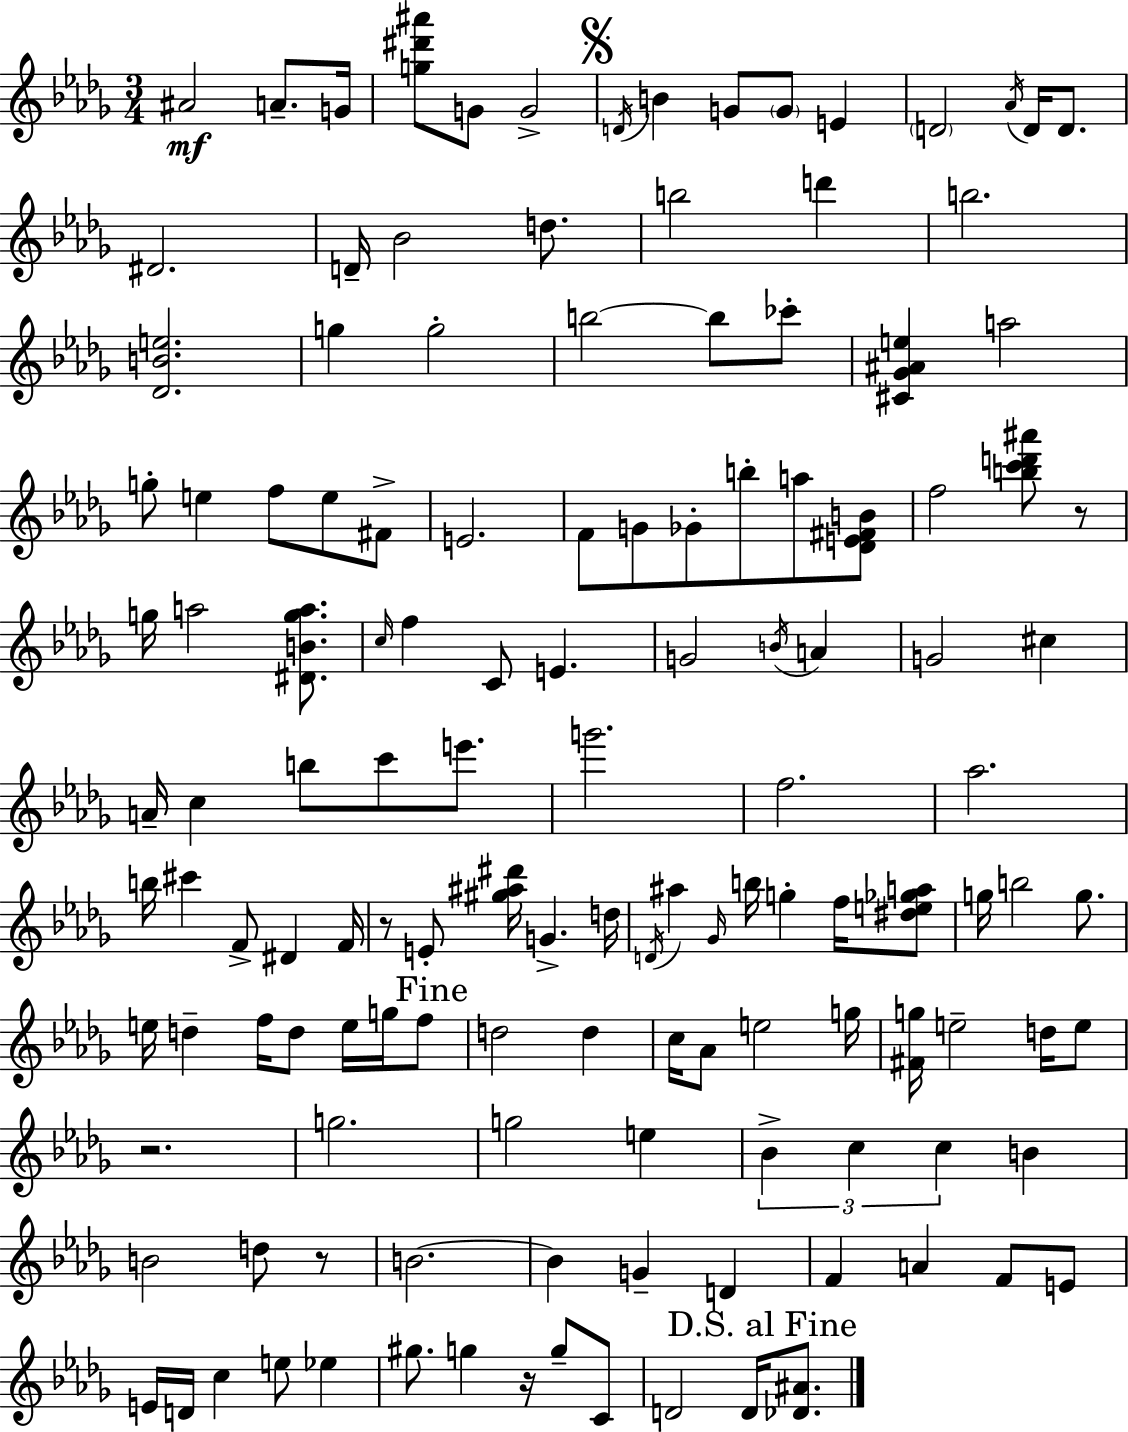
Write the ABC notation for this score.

X:1
T:
M:3/4
L:1/8
K:Bbm
!mf!^A4 !tenuto!=A3/2 =G/2 | [=g^d'^a'] =G !accent!=G4 !segno!| {/=D/2} =B2 =G =G =E2 | =D4 {/A/2} =D/2 =D3/2 |
^D6 | !tenuto!=D/2 B4 =d3/2 | =b4 =d'2 | =b6 |
[D=B=e]6 | =g2 .=g4 | =b4- =b ._c' | [^CG^A=e]2 =a4 |
.=g =e2 f =e !accent!^F | =E6 | F =G ._G .=b =a [D=E^F=B] | f4 [=bc'=d'^a'] z |
=g/2 =a4 [^D=B=g=a]3/2 | {c/2} f2 C =E3 | =G4 {/=B/2} =A2 | =G4 ^c2 |
!tenuto!=A/2 c2 =b c' =e'3/2 | =g'6 | f6 | a6 |
=b/2 ^c'2 !accent!F ^D2 F/2 | z .=E [^g^a^d']/2 !accent!=G3 =d/2 | {/=D/2} ^a2 {G/2} =b/2 .=g2 f/2 [^d=e_g=a] | =g/2 =b4 =g3/2 |
=e/2 !tenuto!=d2 f/2 =d =e/2 =g/2 f "^Fine"| =d4 =d2 | c/2 A =e4 =g/2 | [^F=g]/2 !tenuto!=e4 =d/2 =e |
z6 | =g6 | =g4 =e2 | (3!accent!B2 c2 c2 =B2 |
=B4 =d z | =B6- | =B2 !tenuto!=G2 =D2 | F2 =A2 F =E |
=E/2 =D/2 c2 =e _e2 | ^g3/2 =g2 z/2 !tenuto!=g C | =D4 =D/2 [_D^A]3/2 "^D.S. al Fine"|]